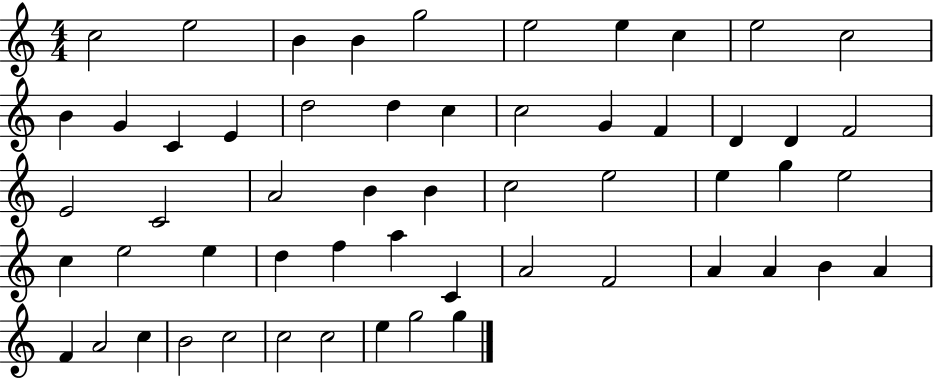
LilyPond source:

{
  \clef treble
  \numericTimeSignature
  \time 4/4
  \key c \major
  c''2 e''2 | b'4 b'4 g''2 | e''2 e''4 c''4 | e''2 c''2 | \break b'4 g'4 c'4 e'4 | d''2 d''4 c''4 | c''2 g'4 f'4 | d'4 d'4 f'2 | \break e'2 c'2 | a'2 b'4 b'4 | c''2 e''2 | e''4 g''4 e''2 | \break c''4 e''2 e''4 | d''4 f''4 a''4 c'4 | a'2 f'2 | a'4 a'4 b'4 a'4 | \break f'4 a'2 c''4 | b'2 c''2 | c''2 c''2 | e''4 g''2 g''4 | \break \bar "|."
}